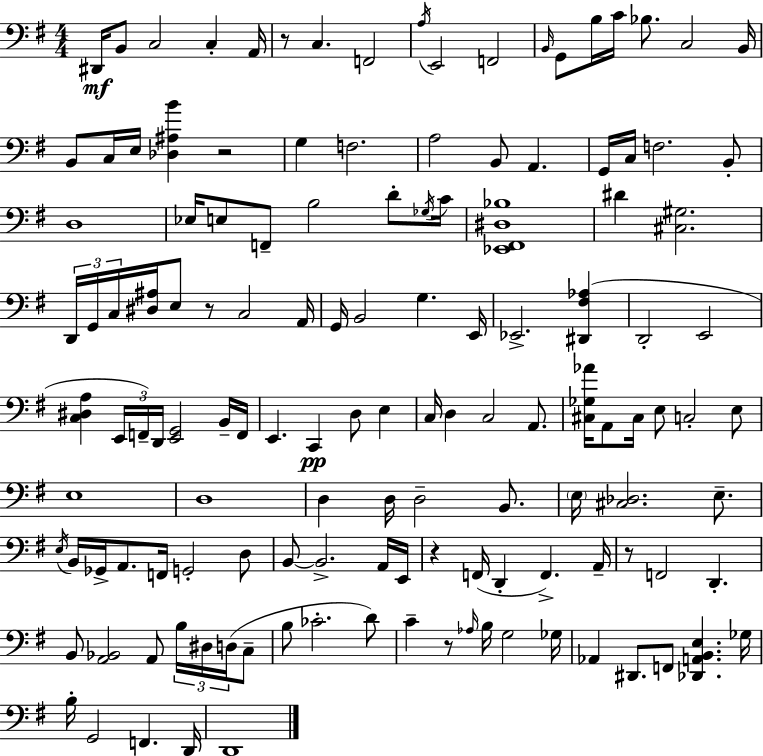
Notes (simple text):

D#2/s B2/e C3/h C3/q A2/s R/e C3/q. F2/h {A3/s} E2/h F2/h {B2/s} G2/e B3/s C4/s Bb3/e. C3/h B2/s B2/e C3/s E3/s [Db3,A#3,B4]/q R/h G3/q F3/h. A3/h B2/e A2/q. G2/s C3/s F3/h. B2/e D3/w Eb3/s E3/e F2/e B3/h D4/e {Gb3/s} C4/s [Eb2,F#2,D#3,Bb3]/w D#4/q [C#3,G#3]/h. 3(D2/s G2/s C3/s) [D#3,A#3]/s E3/e R/e C3/h A2/s G2/s B2/h G3/q. E2/s Eb2/h. [D#2,F#3,Ab3]/q D2/h E2/h [C3,D#3,A3]/q 3(E2/s F2/s D2/s) [E2,G2]/h B2/s F2/s E2/q. C2/q D3/e E3/q C3/s D3/q C3/h A2/e. [C#3,Gb3,Ab4]/s A2/e C#3/s E3/e C3/h E3/e E3/w D3/w D3/q D3/s D3/h B2/e. E3/s [C#3,Db3]/h. E3/e. {E3/s} B2/s Gb2/s A2/e. F2/s G2/h D3/e B2/e B2/h. A2/s E2/s R/q F2/s D2/q F2/q. A2/s R/e F2/h D2/q. B2/e [A2,Bb2]/h A2/e 3(B3/s D#3/s D3/s) C3/e B3/e Cb4/h. D4/e C4/q R/e {Ab3/s} B3/s G3/h Gb3/s Ab2/q D#2/e. F2/e [Db2,A2,B2,E3]/q. Gb3/s B3/s G2/h F2/q. D2/s D2/w